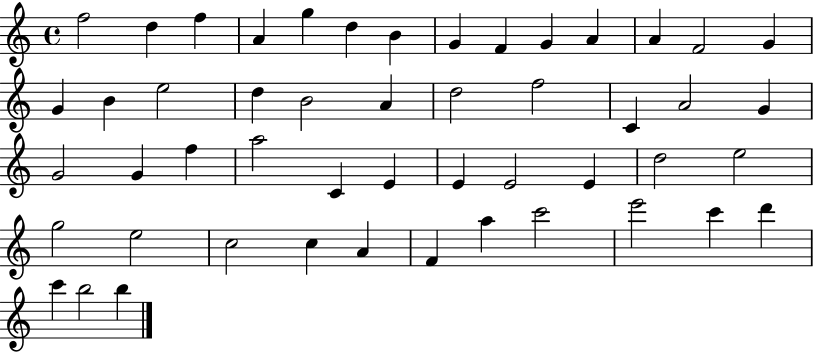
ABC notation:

X:1
T:
M:C
L:1/8
K:C
f4 d2 f2 | A2 g2 d2 B2 | G2 F2 G2 A2 | A2 F4 G2 |
G2 B2 e4 | d2 B4 A2 | d4 f4 | C2 A4 G2 |
G4 G2 f2 | a4 C2 E2 | E2 E4 E2 | d4 e4 |
g4 e4 | c4 c2 A2 | F2 a2 c'4 | e'4 c'2 d'2 |
c'2 b4 b2 |]